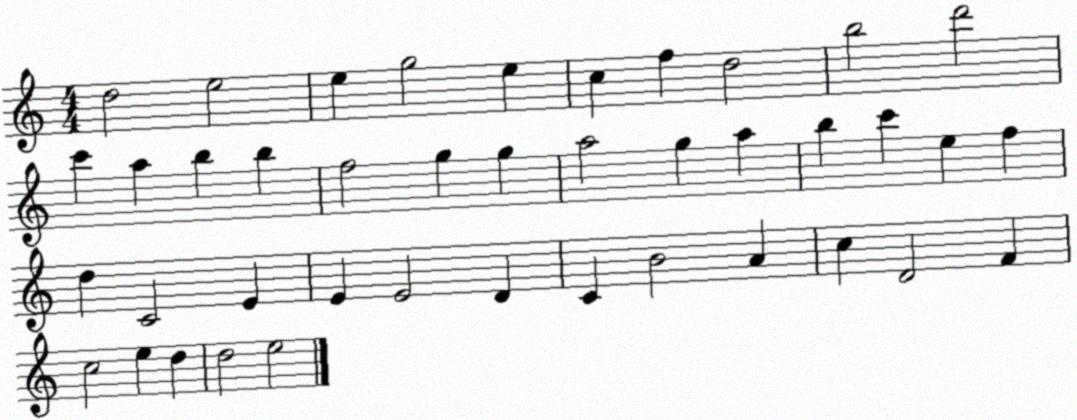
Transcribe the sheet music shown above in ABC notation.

X:1
T:
M:4/4
L:1/8
K:C
d4 e4 | e2 g4 e2 | c2 f2 d4 | b4 d'4 |
c'2 a2 b2 b2 | f4 g2 g2 | a4 g2 a2 | b2 c'2 e2 f2 |
d2 C4 E2 | E2 E4 D2 | C2 B4 A2 | c2 D4 F2 |
c4 e2 d2 | d4 e4 |]